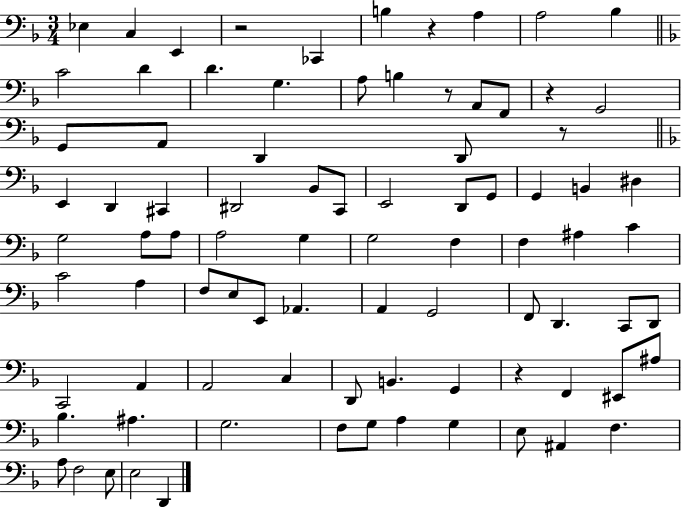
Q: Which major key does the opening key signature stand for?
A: F major